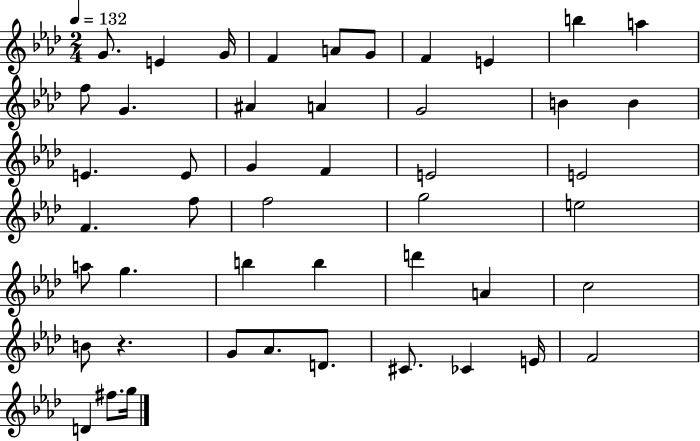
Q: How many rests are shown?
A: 1